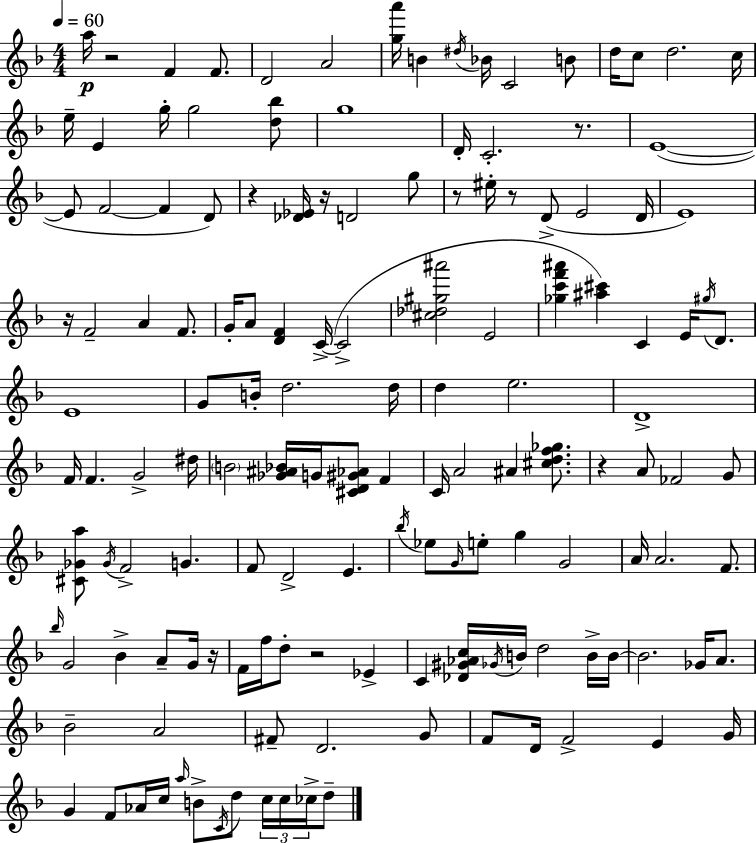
{
  \clef treble
  \numericTimeSignature
  \time 4/4
  \key d \minor
  \tempo 4 = 60
  a''16\p r2 f'4 f'8. | d'2 a'2 | <g'' a'''>16 b'4 \acciaccatura { dis''16 } bes'16 c'2 b'8 | d''16 c''8 d''2. c''16 | \break e''16-- e'4 g''16-. g''2 <d'' bes''>8 | g''1 | d'16-. c'2.-. r8. | e'1~( | \break e'8 f'2~ f'4 d'8) | r4 <des' ees'>16 r16 d'2 g''8 | r8 eis''16-. r8 d'8->( e'2 d'16 | e'1) | \break r16 f'2-- a'4 f'8. | g'16-. a'8 <d' f'>4 c'16->~( c'2-> | <cis'' des'' gis'' ais'''>2 e'2 | <ges'' c''' f''' ais'''>4 <ais'' cis'''>4) c'4 e'16 \acciaccatura { gis''16 } d'8. | \break e'1 | g'8 b'16-. d''2. d''16 | d''4 e''2. | d'1-> | \break f'16 f'4. g'2-> dis''16 | \parenthesize b'2 <ges' ais' bes'>16 g'16 <cis' d' gis' aes'>8 f'4 | c'16 a'2 ais'4 <cis'' d'' f'' ges''>8. | r4 a'8 fes'2 g'8 | \break <cis' ges' a''>8 \acciaccatura { ges'16 } f'2-> g'4. | f'8 d'2-> e'4. | \acciaccatura { bes''16 } ees''8 \grace { g'16 } e''8-. g''4 g'2 | a'16 a'2. f'8. | \break \grace { bes''16 } g'2 bes'4-> a'8-- g'16 r16 | f'16 f''16 d''8-. r2 ees'4-> | c'4 <des' gis' aes' c''>16 \acciaccatura { ges'16 } b'16 d''2 b'16-> b'16~ | b'2. ges'16 a'8. | \break bes'2-- a'2 | fis'8-- d'2. g'8 | f'8 d'16 f'2-> e'4 g'16 | g'4 f'8 aes'16 c''16 \grace { a''16 } b'8-> \acciaccatura { c'16 } d''8 \tuplet 3/2 { c''16 c''16 ces''16-> } d''8-- | \break \bar "|."
}